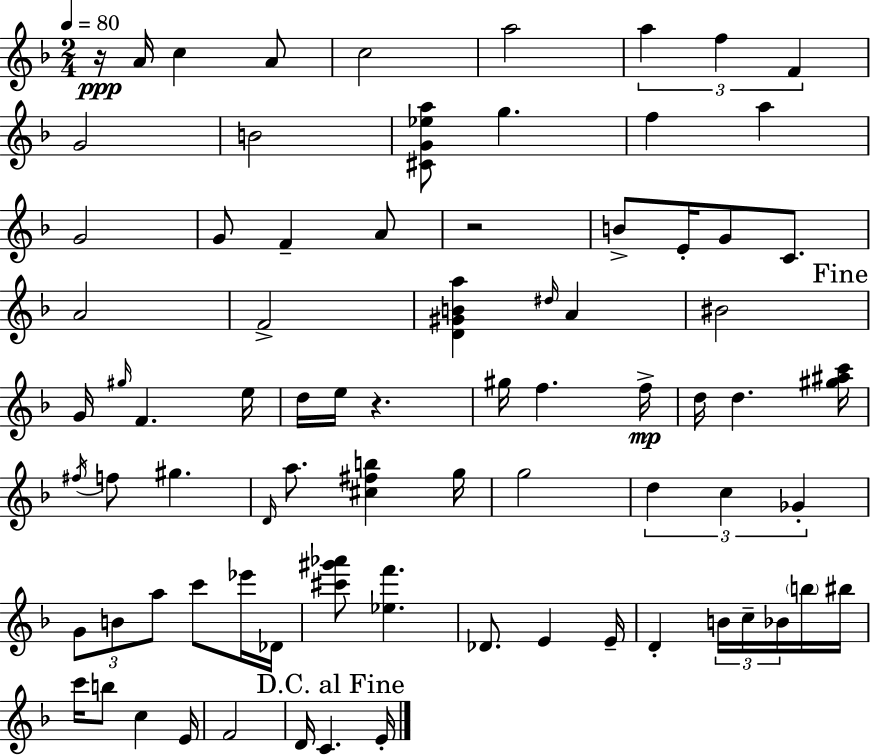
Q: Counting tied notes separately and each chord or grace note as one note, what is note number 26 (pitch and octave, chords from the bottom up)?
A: D#5